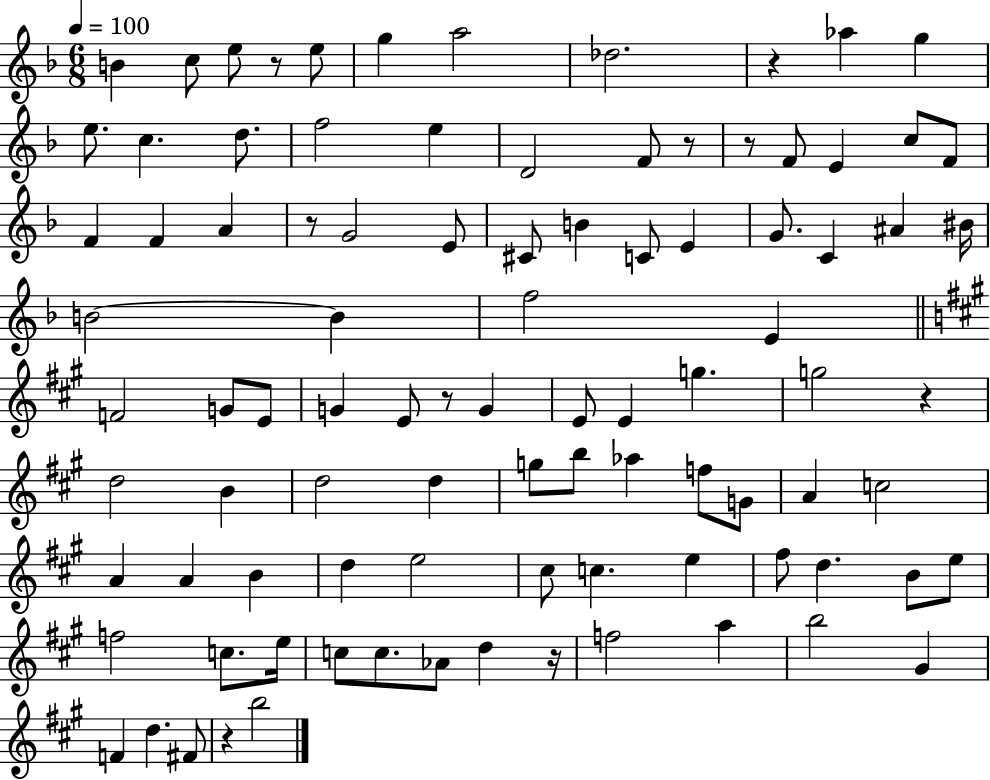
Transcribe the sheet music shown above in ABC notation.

X:1
T:
M:6/8
L:1/8
Q:1/4=100
K:F
=B2 c e z e | g2 a4 | _d6 | z2 _a2 g2 |
e3/2 c3 d3/2 | f4 e2 | D4 F z | z F E2 c F |
F2 F2 A2 | z G4 E | ^C =B2 =C E2 | G3/2 C2 ^A2 ^B/2 |
=B4- =B2 | f4 E2 ||
K:A
=F4 =G E | =G2 E z =G2 | E E2 =g3 | =g4 z2 |
d4 B2 | d4 d2 | =g b _a2 =f =G | A2 =c4 |
A2 A2 B2 | d2 e4 | c =c3 e2 | f d3 B e |
=f4 =c3/2 e/2 | =c =c3/2 _A d2 z/2 | =f4 a2 | b4 G2 |
=F2 d3 ^F | z2 b4 |]